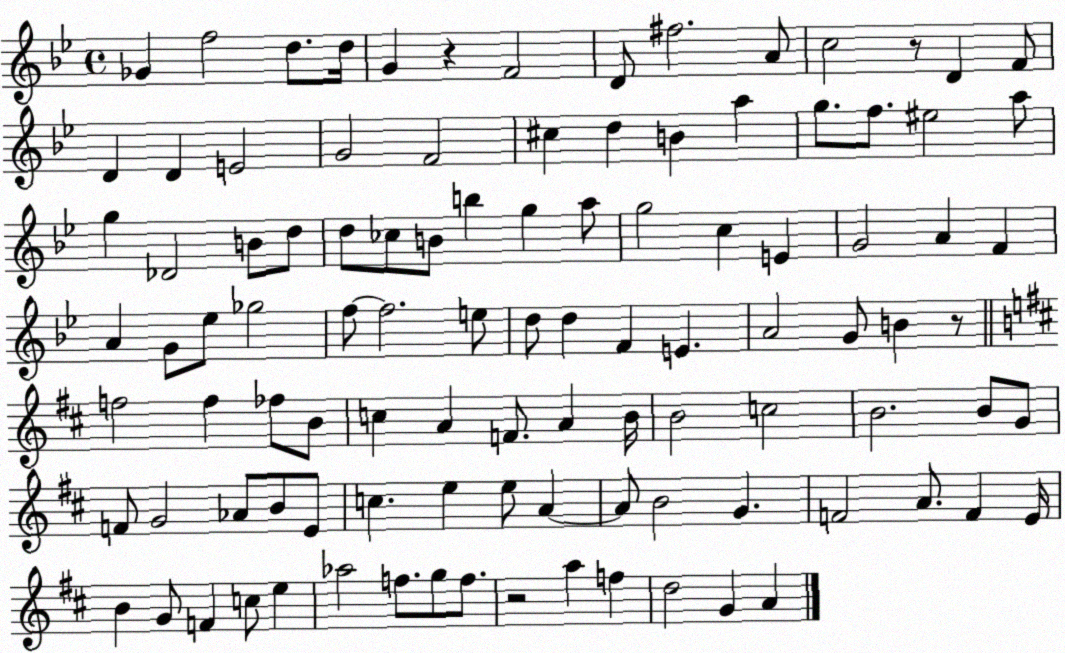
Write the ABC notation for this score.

X:1
T:
M:C
L:1/8
K:Bb
_G2 f4 d3/2 d/2 | G2 z2 F4 | D ^f6 A | c4 z D2 F |
D2 D2 =E4 | G4 F4 | ^c2 d2 =B2 a2 | g3/2 f3/2 ^e4 a |
g2 _D4 =B =d | d _c =B =b2 g2 a | g4 c2 =E2 | G4 A2 F2 |
A2 G e _g4 | f- f6 =e | d d2 F2 =E3 | A4 G =B2 z ||
K:D
=f4 =f2 _f B | =c2 A2 =F3/2 A2 B/2 | B4 =c4 | B6 B G |
=F G4 _A B E | =c3 e2 e A2- | A B4 G3 | =F4 A3/2 =F2 E/2 |
B2 G =F2 =c e2 | _a4 =f3/2 g =f3/2 | z4 a2 =f2 | d4 G2 A2 |]